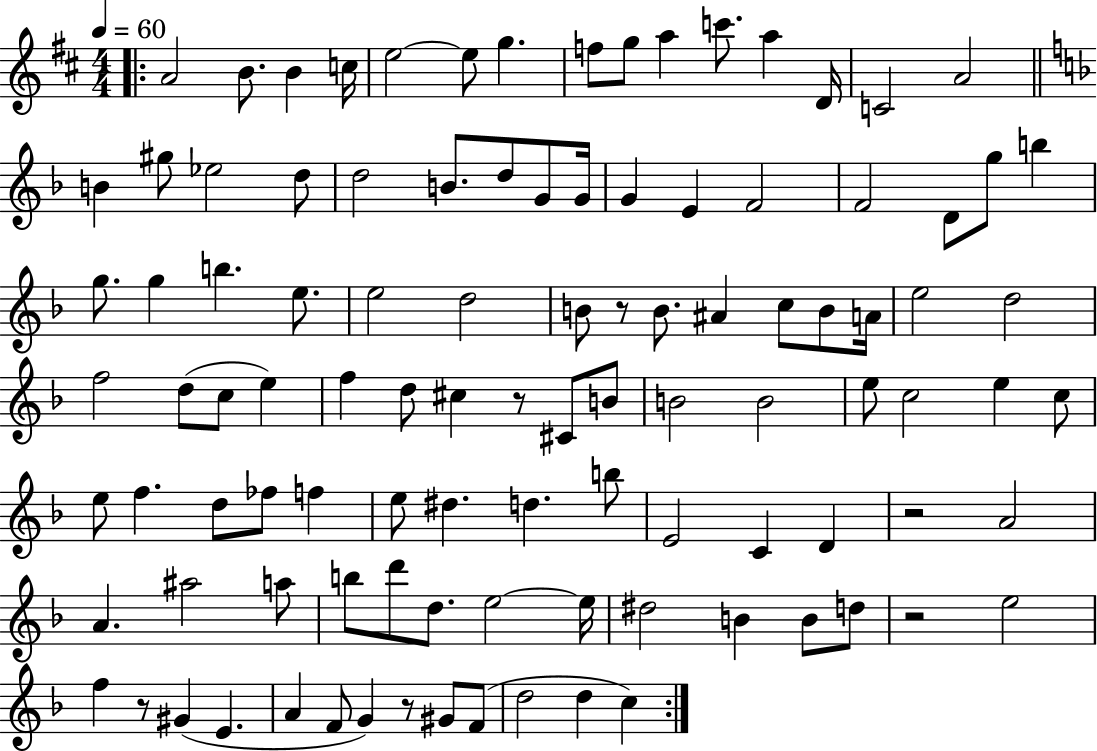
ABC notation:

X:1
T:
M:4/4
L:1/8
Q:1/4=60
K:D
|: A4 B3/2 B2 =c/2 | e4- e g3 | =f g a2 =c'3/2 a2 D/2 | =C4 A4 ||
K:Dm
=B2 ^g _e4 d | d4 =B3/2 d G G/2 | G2 E2 F4 | F4 D g =b2 |
g3/2 g2 =b3 e3/2 | e4 d4 | =B z =B3/2 ^A2 c =B =A/2 | e4 d4 |
f4 (d c e2) | f2 d ^c2 z ^C =B | =B4 =B4 | e c4 e2 c |
e f3 d _f =f2 | e ^d3 =d3 =b | E4 C2 D2 | z4 A4 |
A3 ^a4 =a | =b d' d3/2 e4- e/2 | ^d4 =B2 =B =d | z4 e4 |
f2 z (^G2 E3 | A2 F G2) z ^G (F | d4 d2 c2) :|